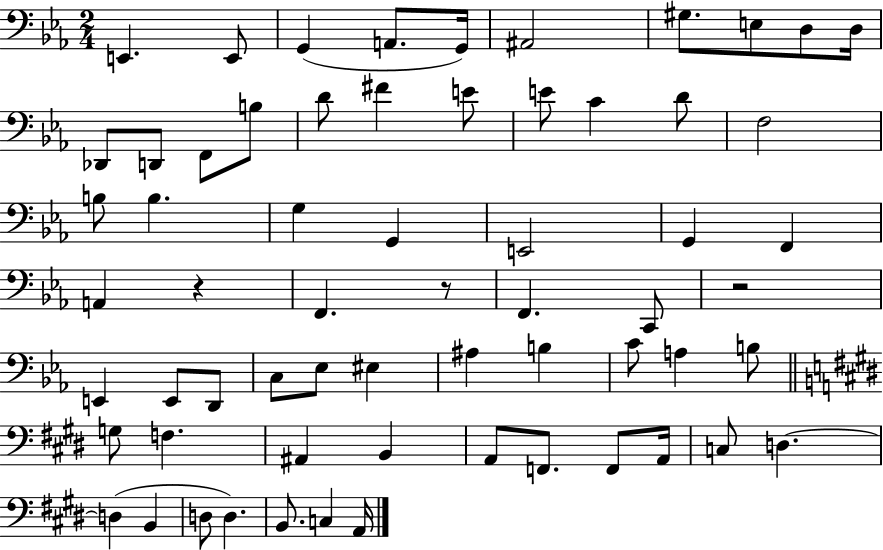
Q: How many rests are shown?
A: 3